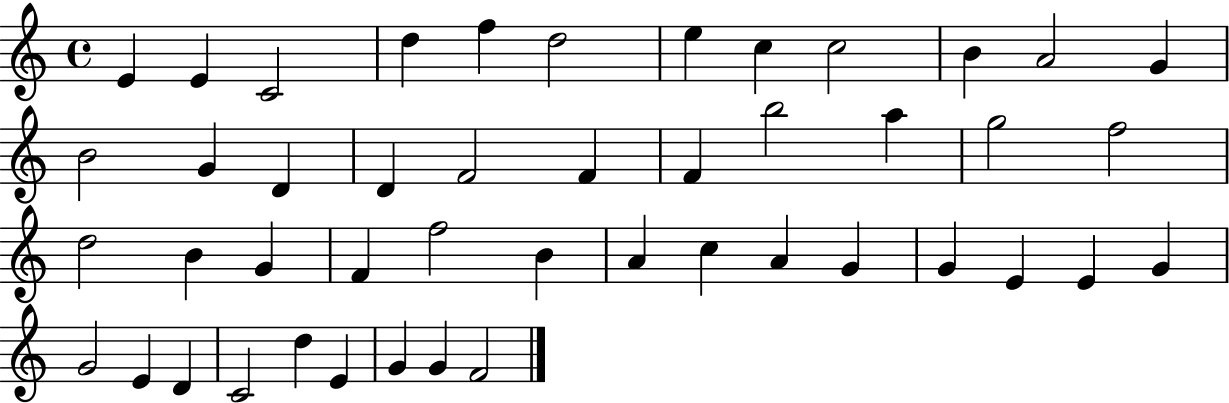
E4/q E4/q C4/h D5/q F5/q D5/h E5/q C5/q C5/h B4/q A4/h G4/q B4/h G4/q D4/q D4/q F4/h F4/q F4/q B5/h A5/q G5/h F5/h D5/h B4/q G4/q F4/q F5/h B4/q A4/q C5/q A4/q G4/q G4/q E4/q E4/q G4/q G4/h E4/q D4/q C4/h D5/q E4/q G4/q G4/q F4/h